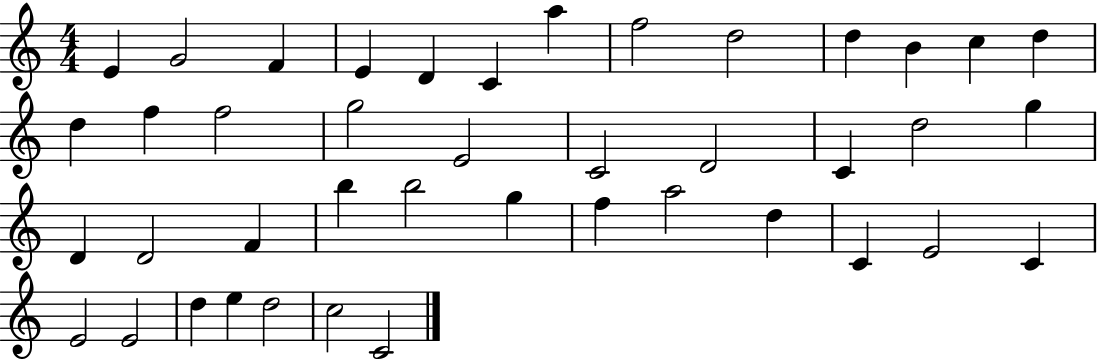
E4/q G4/h F4/q E4/q D4/q C4/q A5/q F5/h D5/h D5/q B4/q C5/q D5/q D5/q F5/q F5/h G5/h E4/h C4/h D4/h C4/q D5/h G5/q D4/q D4/h F4/q B5/q B5/h G5/q F5/q A5/h D5/q C4/q E4/h C4/q E4/h E4/h D5/q E5/q D5/h C5/h C4/h